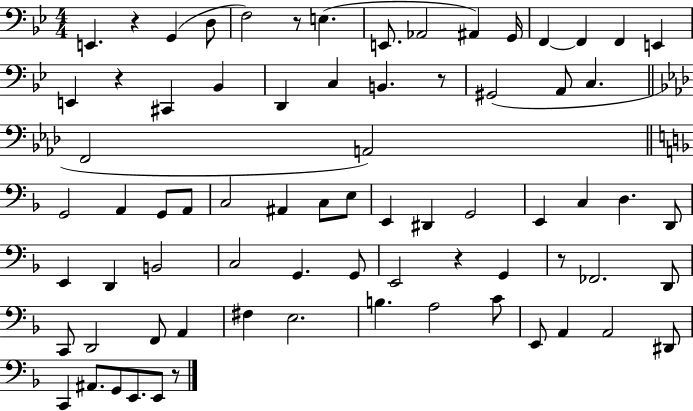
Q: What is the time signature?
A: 4/4